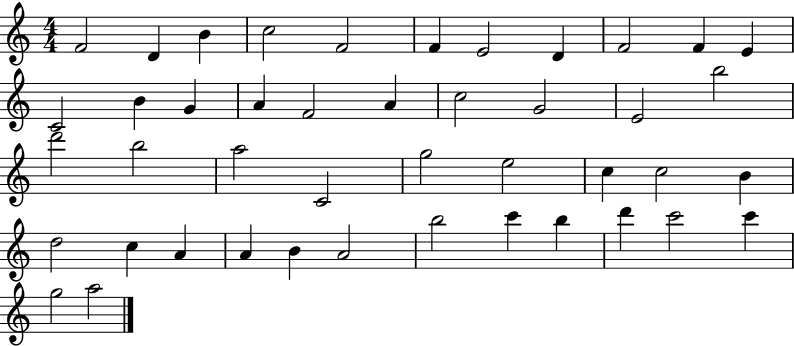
{
  \clef treble
  \numericTimeSignature
  \time 4/4
  \key c \major
  f'2 d'4 b'4 | c''2 f'2 | f'4 e'2 d'4 | f'2 f'4 e'4 | \break c'2 b'4 g'4 | a'4 f'2 a'4 | c''2 g'2 | e'2 b''2 | \break d'''2 b''2 | a''2 c'2 | g''2 e''2 | c''4 c''2 b'4 | \break d''2 c''4 a'4 | a'4 b'4 a'2 | b''2 c'''4 b''4 | d'''4 c'''2 c'''4 | \break g''2 a''2 | \bar "|."
}